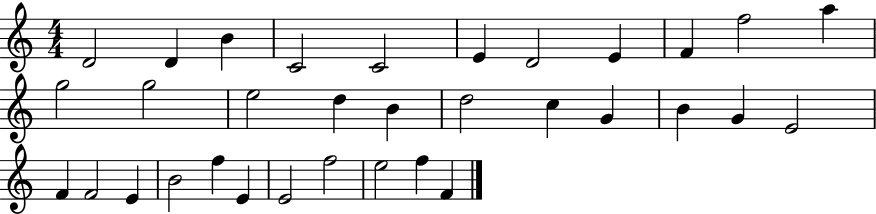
X:1
T:
M:4/4
L:1/8
K:C
D4 D2 B2 | C4 C4 | E2 D4 E2 | F2 f4 a2 |
g4 g4 | e4 d2 B2 | d4 c2 G2 | B2 G2 E4 |
F2 F4 E2 | B4 f2 E2 | E4 f4 | e4 f2 F2 |]